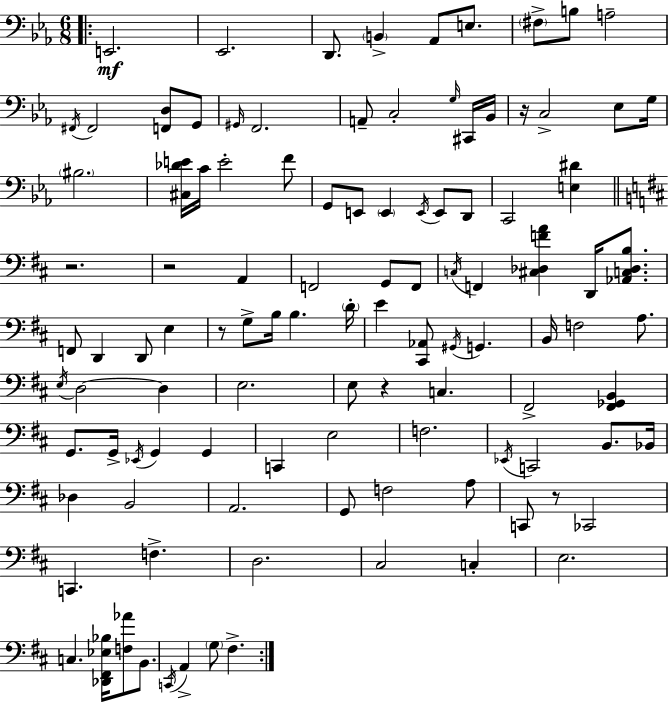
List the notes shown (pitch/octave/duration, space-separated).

E2/h. Eb2/h. D2/e. B2/q Ab2/e E3/e. F#3/e B3/e A3/h {F#2/s} F#2/h [F2,D3]/e G2/e {G#2/s} F2/h. A2/e C3/h {G3/s} C#2/s Bb2/s R/s C3/h Eb3/e G3/s B#3/h. [C#3,Db4,E4]/s C4/s E4/h F4/e G2/e E2/e E2/q {E2/s} E2/e D2/e C2/h [E3,D#4]/q R/h. R/h A2/q F2/h G2/e F2/e {C3/s} F2/q [C#3,Db3,F4,A4]/q D2/s [Ab2,C3,Db3,B3]/e. F2/e D2/q D2/e E3/q R/e G3/e B3/s B3/q. D4/s E4/q [C#2,Ab2]/e {G#2/s} G2/q. B2/s F3/h A3/e. {E3/s} D3/h D3/q E3/h. E3/e R/q C3/q. F#2/h [F#2,Gb2,B2]/q G2/e. G2/s {Eb2/s} G2/q G2/q C2/q E3/h F3/h. {Eb2/s} C2/h B2/e. Bb2/s Db3/q B2/h A2/h. G2/e F3/h A3/e C2/e R/e Cb2/h C2/q. F3/q. D3/h. C#3/h C3/q E3/h. C3/q. [Db2,F#2,Eb3,Bb3]/s [F3,Ab4]/e B2/e. {C2/s} A2/q G3/e F#3/q.